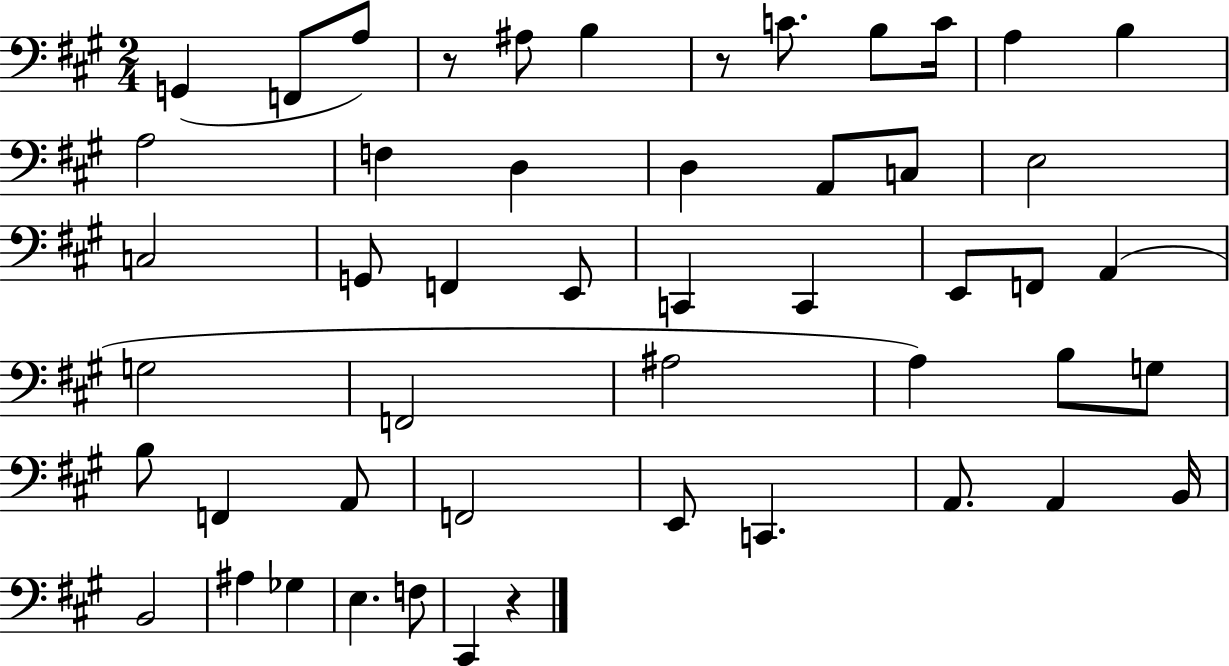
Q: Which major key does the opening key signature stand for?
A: A major